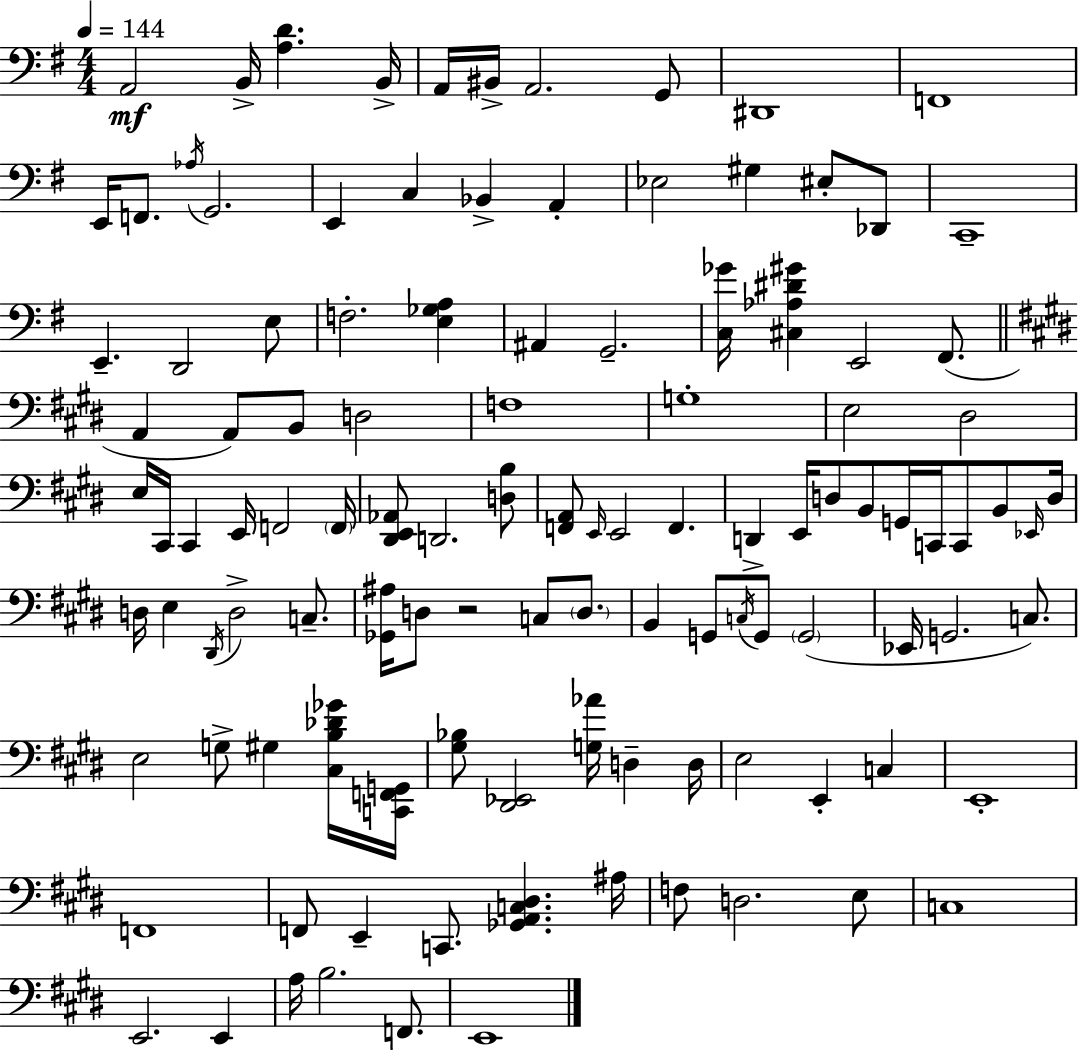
A2/h B2/s [A3,D4]/q. B2/s A2/s B#2/s A2/h. G2/e D#2/w F2/w E2/s F2/e. {Ab3/s} G2/h. E2/q C3/q Bb2/q A2/q Eb3/h G#3/q E#3/e Db2/e C2/w E2/q. D2/h E3/e F3/h. [E3,Gb3,A3]/q A#2/q G2/h. [C3,Gb4]/s [C#3,Ab3,D#4,G#4]/q E2/h F#2/e. A2/q A2/e B2/e D3/h F3/w G3/w E3/h D#3/h E3/s C#2/s C#2/q E2/s F2/h F2/s [D#2,E2,Ab2]/e D2/h. [D3,B3]/e [F2,A2]/e {E2/s} E2/h F2/q. D2/q E2/s D3/e B2/e G2/s C2/s C2/e B2/e {Eb2/s} D3/s D3/s E3/q {D#2/s} D3/h C3/e. [Gb2,A#3]/s D3/e R/h C3/e D3/e. B2/q G2/e {C3/s} G2/e G2/h Eb2/s G2/h. C3/e. E3/h G3/e G#3/q [C#3,B3,Db4,Gb4]/s [C2,F2,G2]/s [G#3,Bb3]/e [D#2,Eb2]/h [G3,Ab4]/s D3/q D3/s E3/h E2/q C3/q E2/w F2/w F2/e E2/q C2/e. [Gb2,A2,C3,D#3]/q. A#3/s F3/e D3/h. E3/e C3/w E2/h. E2/q A3/s B3/h. F2/e. E2/w